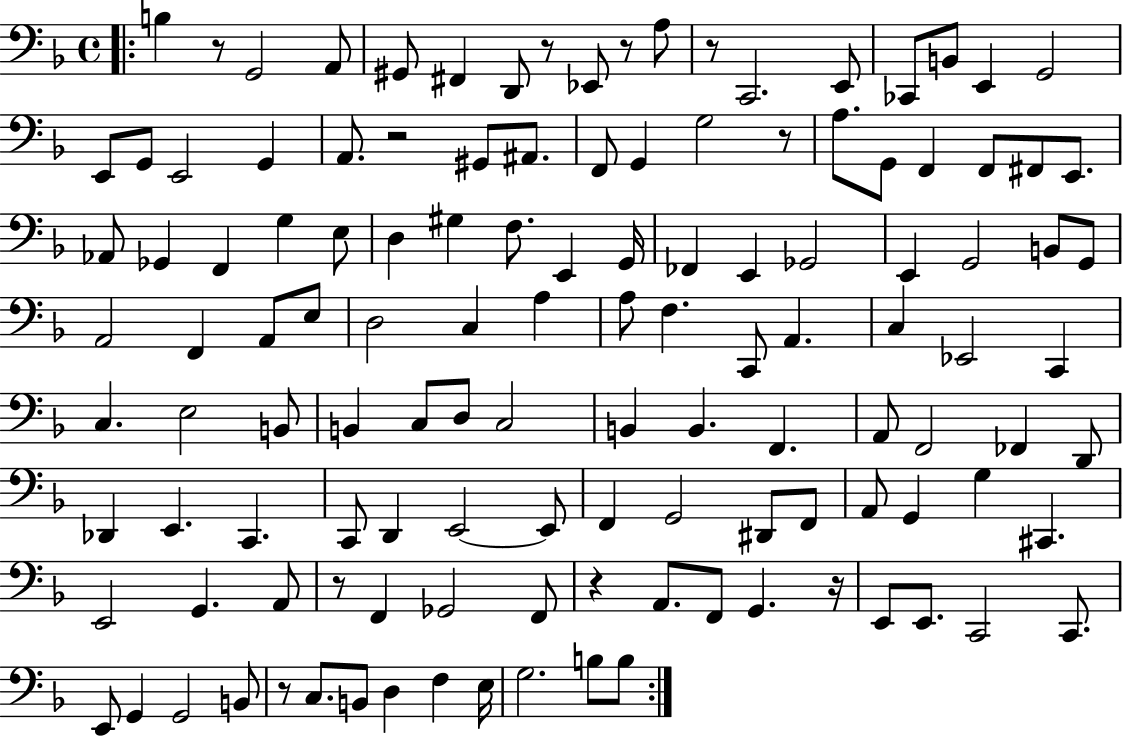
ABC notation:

X:1
T:
M:C
L:1/8
K:F clef=bass
|: =B,2 z G,,4 A,, | ^G,, ^F,,2 D,, z _E,, z A, | z C,,6 E,, | _C,, =B,, E,,2 G,,4 |
E,, G,, E,,4 G,,2 | A,,3/2 z4 ^G,, ^A,,3/2 | F,, G,,2 G,4 z | A,3/2 G,, F,,2 F,, ^F,, E,,3/2 |
_A,, _G,,2 F,,2 =G,2 E, | D,2 ^G,2 F,3/2 E,,2 =G,,/2 | _F,,2 E,,2 _G,,4 | E,,2 G,,4 =B,, G,, |
A,,4 F,,2 A,, E, | D,4 C,2 A,2 | A, F,3 C,, A,,3 | C,2 _E,,4 C,,2 |
C,3 E,4 =B,, | =B,,2 C, D, C,4 | =B,,2 =B,,3 F,,3 | A,, F,,4 _F,,2 D,, |
_D,,2 E,,3 C,,3 | C,, D,,2 E,,4- E,, | F,,2 G,,4 ^D,, F,, | A,, G,,2 G,2 ^C,,3 |
E,,4 G,,3 A,, | z F,,2 _G,,4 F,, | z2 A,,3/2 F,, G,,3 z/2 | E,, E,,3/2 C,,4 C,,3/2 |
E,, G,,2 G,,4 =B,, | z C,3/2 =B,, D,2 F,2 E,/2 | G,6 =B, =B, :|